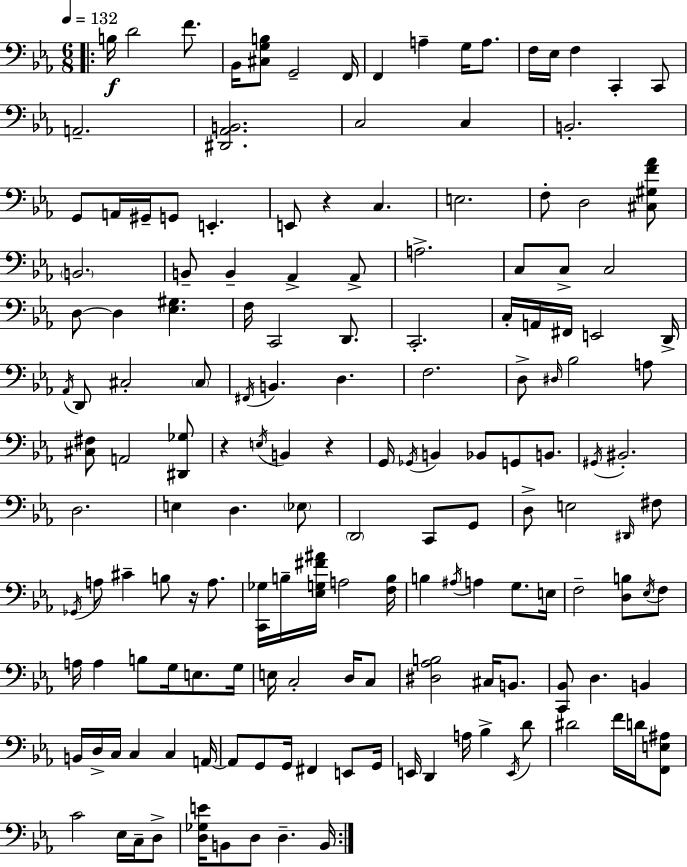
{
  \clef bass
  \numericTimeSignature
  \time 6/8
  \key ees \major
  \tempo 4 = 132
  \repeat volta 2 { \bar ".|:" b16\f d'2 f'8. | bes,16 <cis g b>8 g,2-- f,16 | f,4 a4-- g16 a8. | f16 ees16 f4 c,4-. c,8 | \break a,2.-- | <dis, aes, b,>2. | c2 c4 | b,2.-. | \break g,8 a,16 gis,16-- g,8 e,4.-. | e,8 r4 c4. | e2. | f8-. d2 <cis gis f' aes'>8 | \break \parenthesize b,2. | b,8-- b,4-- aes,4-> aes,8-> | a2.-> | c8 c8-> c2 | \break d8~ d4 <ees gis>4. | f16 c,2 d,8. | c,2.-. | c16-. a,16 fis,16 e,2 d,16-> | \break \acciaccatura { aes,16 } d,8 cis2-. \parenthesize cis8 | \acciaccatura { fis,16 } b,4. d4. | f2. | d8-> \grace { dis16 } bes2 a8 | \break <cis fis>8 a,2 <dis, ges>8 | r4 \acciaccatura { e16 } b,4 r4 | g,16 \acciaccatura { ges,16 } b,4 bes,8 g,8 b,8. | \acciaccatura { gis,16 } bis,2.-. | \break d2. | e4 d4. \parenthesize ees8 | \parenthesize d,2 c,8 g,8 | d8-> e2 \grace { dis,16 } fis8 | \break \acciaccatura { ges,16 } a8 cis'4-- b8 r16 a8. | <c, ges>16 b16-- <ees g fis' ais'>16 a2 <f b>16 | b4 \acciaccatura { ais16 } a4 g8. e16 | f2-- <d b>8 \acciaccatura { ees16 } f8 | \break a16 a4 b8 g16 e8. g16 | e16 c2-. d16 c8 | <dis aes b>2 cis16 b,8. | <c, bes,>8 d4. b,4 | \break b,16 d16-> c16 c4 c4 a,16~ | a,8 g,8 g,16 fis,4 e,8 g,16 | e,16 d,4 a16 bes4-> \acciaccatura { e,16 } d'8 | dis'2 f'16 d'16 <f, e ais>8 | \break c'2 ees16 c16-- d8-> | <d ges e'>16 b,8 d8 d4.-- b,16 | }
}